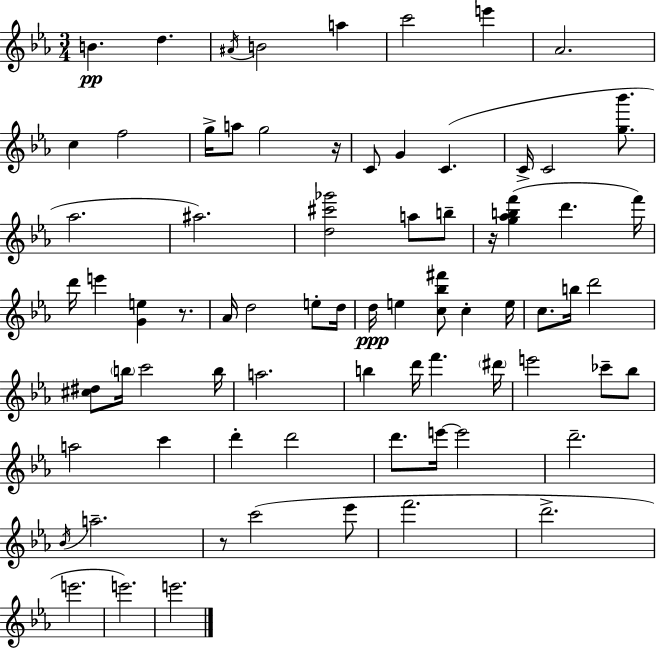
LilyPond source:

{
  \clef treble
  \numericTimeSignature
  \time 3/4
  \key ees \major
  b'4.\pp d''4. | \acciaccatura { ais'16 } b'2 a''4 | c'''2 e'''4 | aes'2. | \break c''4 f''2 | g''16-> a''8 g''2 r16 | c'8 g'4 c'4.( | c'16-> c'2 <g'' bes'''>8. | \break aes''2. | ais''2.) | <d'' cis''' ges'''>2 a''8 b''8-- | r16 <g'' aes'' b'' f'''>4( d'''4. f'''16) | \break d'''16 e'''4 <g' e''>4 r8. | aes'16 d''2 e''8-. d''16 | d''16\ppp e''4 <c'' bes'' fis'''>8 c''4-. e''16 | c''8. b''16 d'''2 | \break <cis'' dis''>8 \parenthesize b''16 c'''2 b''16 | a''2. | b''4 d'''16 f'''4. \parenthesize dis'''16 | e'''2 ces'''8-- bes''8 | \break a''2 c'''4 | d'''4-. d'''2 | d'''8. e'''16~ e'''2 | d'''2.-- | \break \acciaccatura { bes'16 } a''2.-- | r8 c'''2( ees'''8 | f'''2. | d'''2.-> | \break e'''2. | e'''2.) | e'''2. | \bar "|."
}